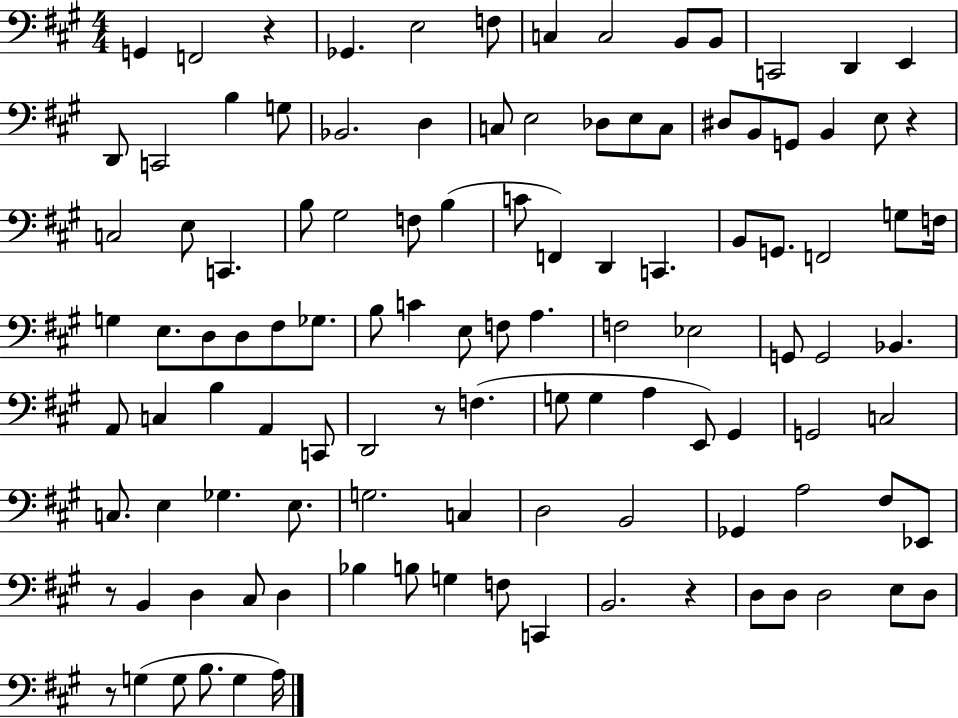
{
  \clef bass
  \numericTimeSignature
  \time 4/4
  \key a \major
  g,4 f,2 r4 | ges,4. e2 f8 | c4 c2 b,8 b,8 | c,2 d,4 e,4 | \break d,8 c,2 b4 g8 | bes,2. d4 | c8 e2 des8 e8 c8 | dis8 b,8 g,8 b,4 e8 r4 | \break c2 e8 c,4. | b8 gis2 f8 b4( | c'8 f,4) d,4 c,4. | b,8 g,8. f,2 g8 f16 | \break g4 e8. d8 d8 fis8 ges8. | b8 c'4 e8 f8 a4. | f2 ees2 | g,8 g,2 bes,4. | \break a,8 c4 b4 a,4 c,8 | d,2 r8 f4.( | g8 g4 a4 e,8) gis,4 | g,2 c2 | \break c8. e4 ges4. e8. | g2. c4 | d2 b,2 | ges,4 a2 fis8 ees,8 | \break r8 b,4 d4 cis8 d4 | bes4 b8 g4 f8 c,4 | b,2. r4 | d8 d8 d2 e8 d8 | \break r8 g4( g8 b8. g4 a16) | \bar "|."
}